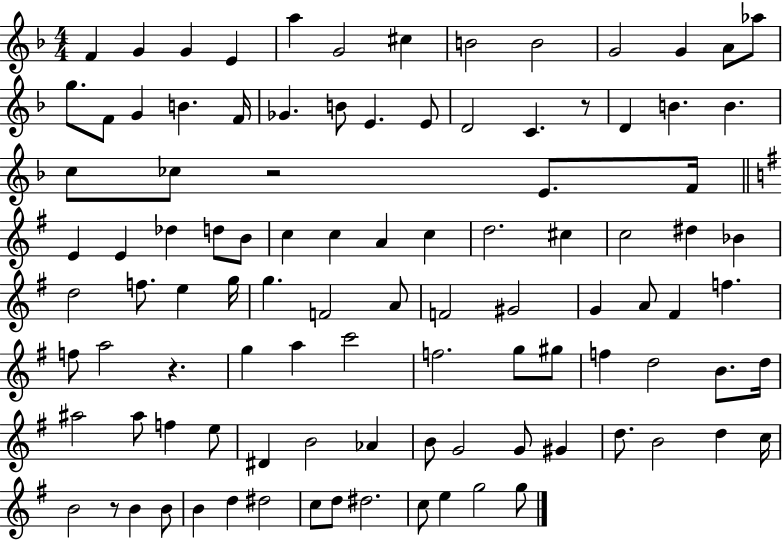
F4/q G4/q G4/q E4/q A5/q G4/h C#5/q B4/h B4/h G4/h G4/q A4/e Ab5/e G5/e. F4/e G4/q B4/q. F4/s Gb4/q. B4/e E4/q. E4/e D4/h C4/q. R/e D4/q B4/q. B4/q. C5/e Cb5/e R/h E4/e. F4/s E4/q E4/q Db5/q D5/e B4/e C5/q C5/q A4/q C5/q D5/h. C#5/q C5/h D#5/q Bb4/q D5/h F5/e. E5/q G5/s G5/q. F4/h A4/e F4/h G#4/h G4/q A4/e F#4/q F5/q. F5/e A5/h R/q. G5/q A5/q C6/h F5/h. G5/e G#5/e F5/q D5/h B4/e. D5/s A#5/h A#5/e F5/q E5/e D#4/q B4/h Ab4/q B4/e G4/h G4/e G#4/q D5/e. B4/h D5/q C5/s B4/h R/e B4/q B4/e B4/q D5/q D#5/h C5/e D5/e D#5/h. C5/e E5/q G5/h G5/e